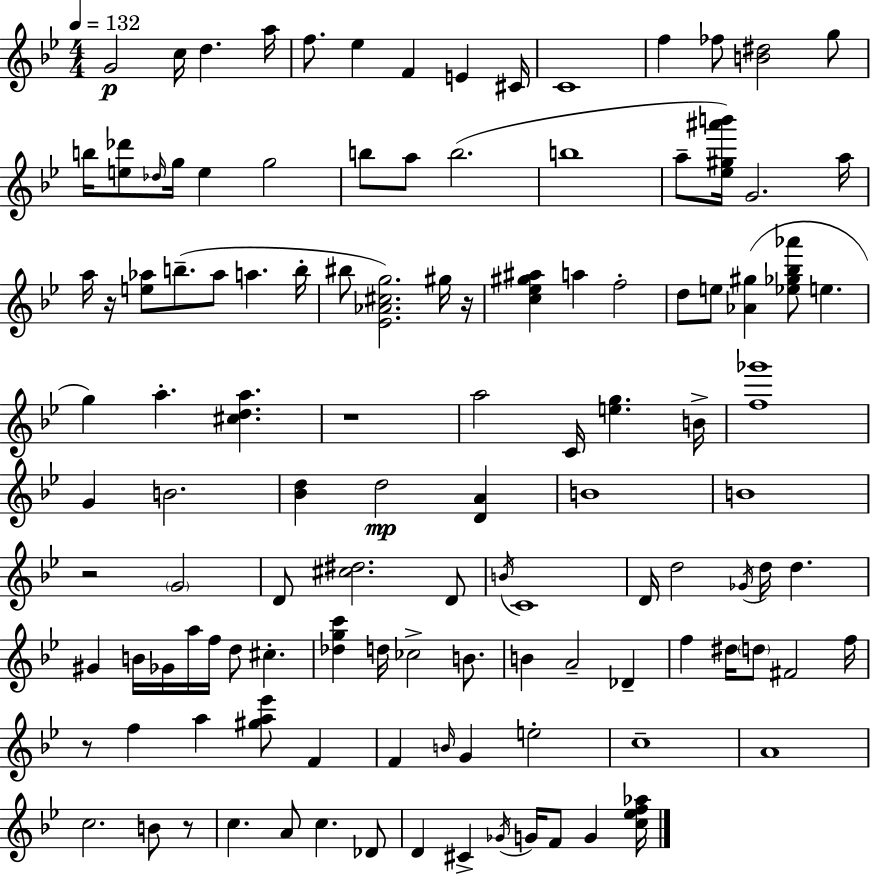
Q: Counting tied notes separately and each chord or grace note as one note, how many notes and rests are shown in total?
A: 119